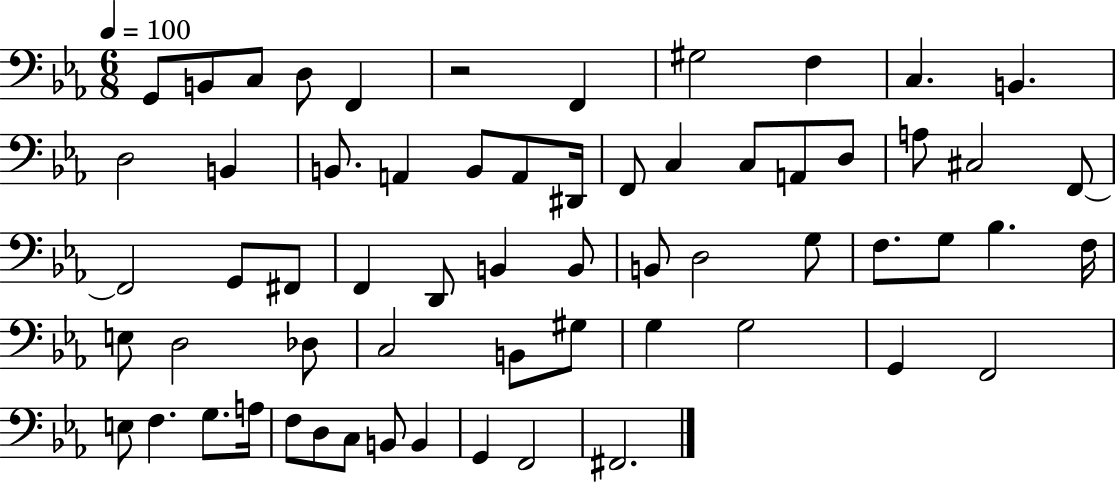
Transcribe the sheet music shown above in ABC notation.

X:1
T:
M:6/8
L:1/8
Q:1/4=100
K:Eb clef=bass
G,, =B,, C, D, F,,2 | z4 F,,2 | ^G,4 F,2 | C,3 =B,,3 |
D,4 =B,,2 | =B,,3/2 =A,,2 =B,, =A,, ^D,,/2 | F,, C,2 C, =A,, D, | =A, ^C,4 F,,- |
F,,4 G,, ^F,, | F,,2 D,, =B,,2 =B,, | =B,, D,4 G, | F,3/2 G, B,3 F,/2 |
=E, D,4 _D, | C,4 =B,, ^G, | G,2 G,4 | G,,2 F,,4 |
=E, F,3 G,3/2 =A,/2 | F, D, C, =B,, =B,,2 | G,,2 F,,4 | ^F,,6 |]